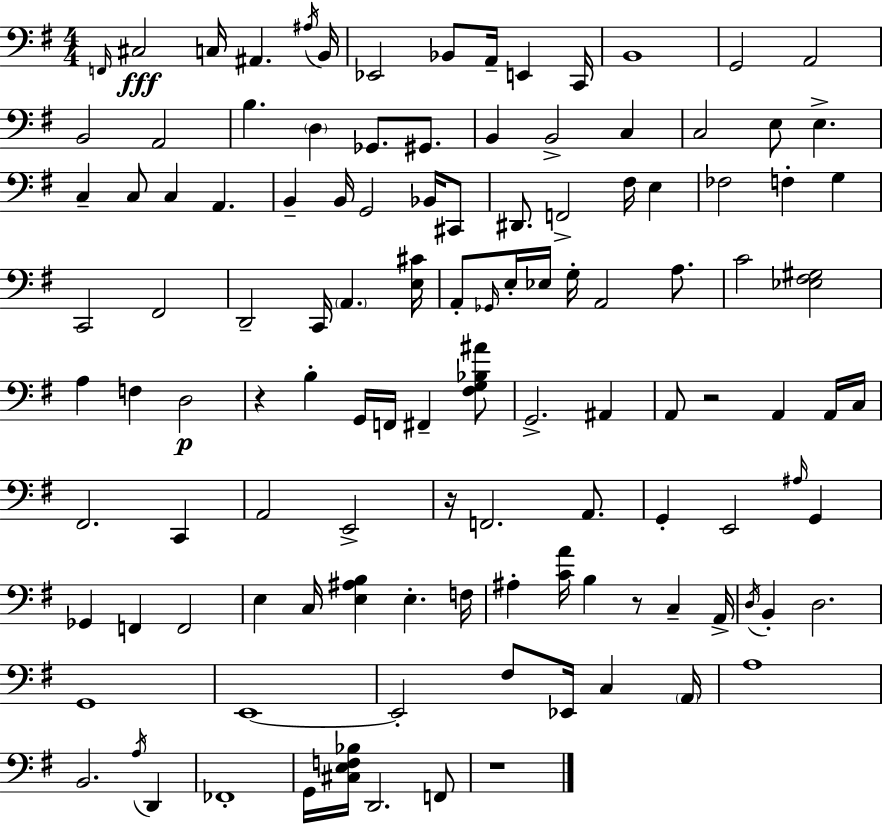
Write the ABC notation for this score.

X:1
T:
M:4/4
L:1/8
K:Em clef=bass
{=F,,/2} !fff!^C,4 =C,/2 ^A,,3 {/^A,/2} B,,/2 | _E,,4 _B,, !tenuto!A,,/2 =E,,2 C,,/2 | B,,8 | G,,4 A,,4 |
B,,4 A,,4 | B,3 D,2 _G,,3/2 ^G,,3/2 | B,,2 !accent!B,,4 C,2 | C,4 E, !accent!E,3 |
!tenuto!C,2 C, C,2 A,,3 | !tenuto!B,,2 B,,/2 G,,4 _B,,/2 ^C,, | ^D,,3/2 !accent!=F,,4 ^F,/2 E,2 | _F,4 .=F,2 G,2 |
C,,4 F,,4 | !tenuto!D,,4 C,,/2 A,,3 [E,^C]/2 | .A,, {_G,,/2} .E,/2 _E,/2 .=G,/2 A,,4 A,3/2 | C4 [_E,F,^G,]4 |
A,2 =F,2 !p!D,4 | z2 .B,2 G,,/2 =F,,/2 !tenuto!^F,,2 [^F,G,_B,^A] | !accent!G,,6 ^A,,2 | A,, z4 A,,2 A,,/2 C,/2 |
F,,6 C,,2 | A,,4 !accent!E,,4 | z/2 =F,,6 A,,3/2 | .G,,2 E,,4 {^A,/2} G,,2 |
_G,,2 =F,,2 =F,,4 | E,2 C,/2 [E,^A,B,]2 .E,3 =F,/2 | .^A,2 [C=A]/2 B,2 z !tenuto!C,2 !accent!=A,,/2 | {/D,/2} .B,,2 D,6 |
G,,8 | E,,8- | .E,,4 F, _E,,/2 C,2 A,,/2 | A,8 |
B,,6 {/A,/2} D,,2 | ._F,,8 | G,,/2 [^C,E,=F,_B,]/2 D,,6 =F,, | z8 |]